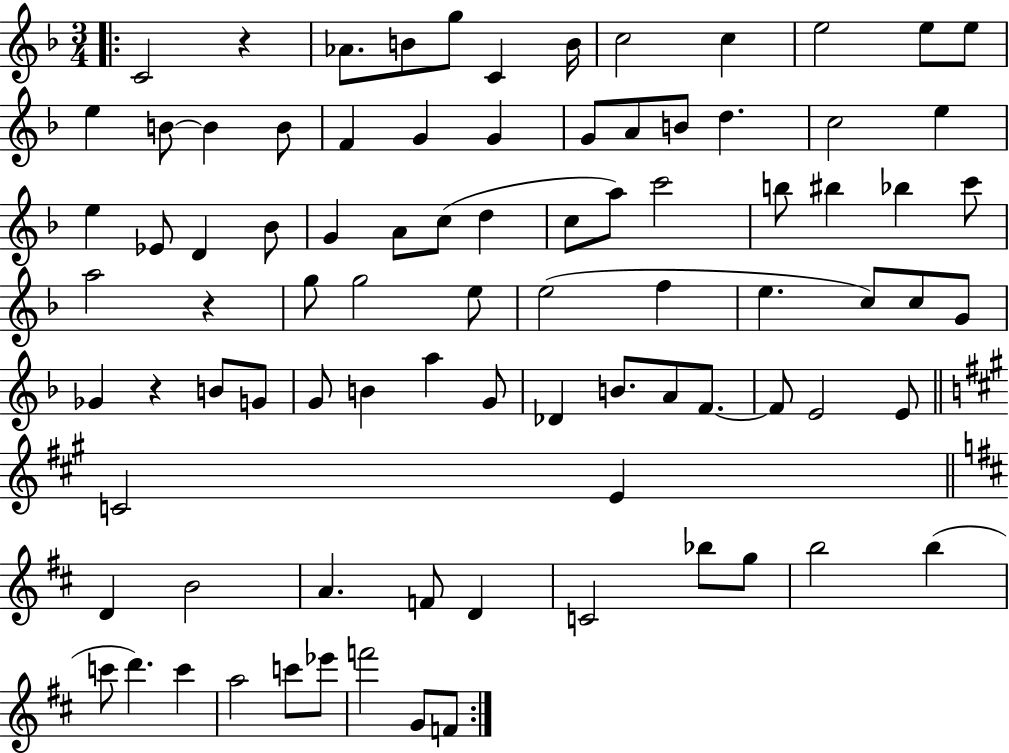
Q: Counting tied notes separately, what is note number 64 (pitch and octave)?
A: C4